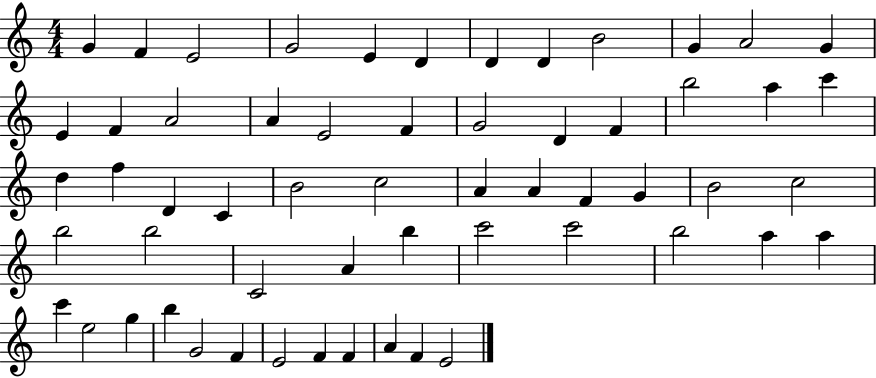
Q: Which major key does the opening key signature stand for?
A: C major